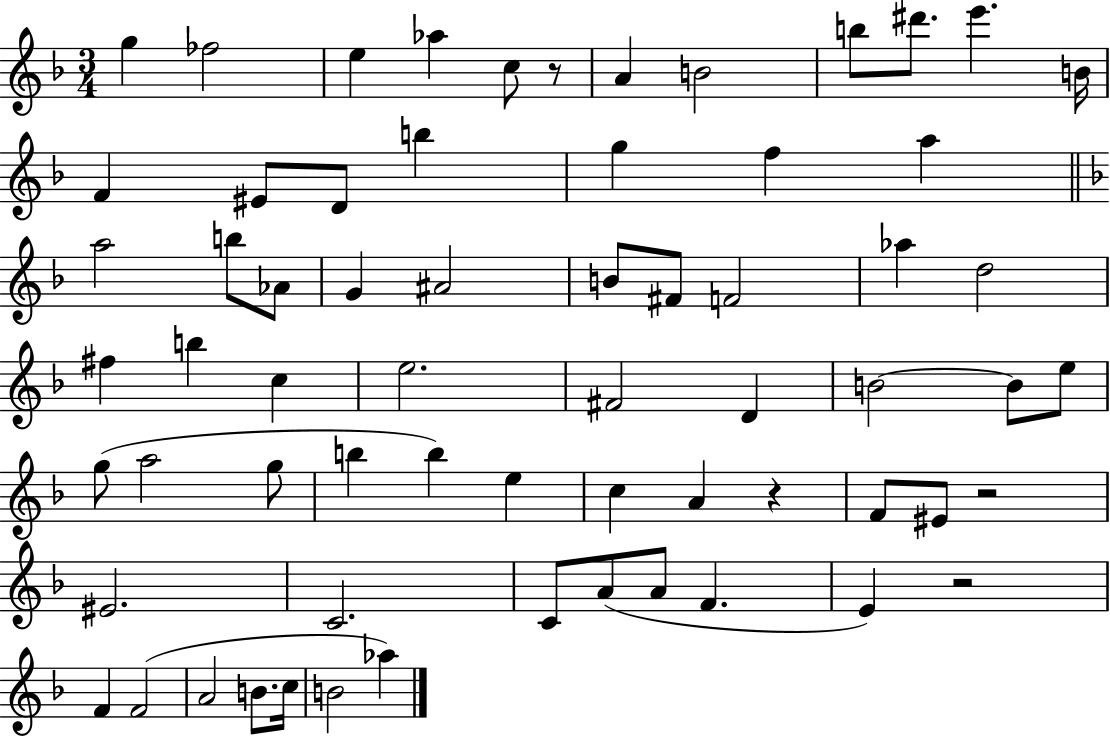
X:1
T:
M:3/4
L:1/8
K:F
g2 _f4 | e2 _a2 c z | A2 =B4 | =b ^d'3/2 e'3 =B/2 |
F2 ^E D =b2 | g2 f2 a2 ||
K:F
a4 =b _A | G2 ^A4 | =B ^F =F4 | _a2 d4 |
^f2 =b2 c2 | e6 | ^F4 D2 | =B4- =B e |
(g a4 g | =b2 =b2) e2 | c2 A2 z2 | F ^E z4 |
^E6 | C6 | C (A A F3 | E2) z4 |
F2 (F4 | A4 =B3/2 c/2 | =B4 _a2) |]